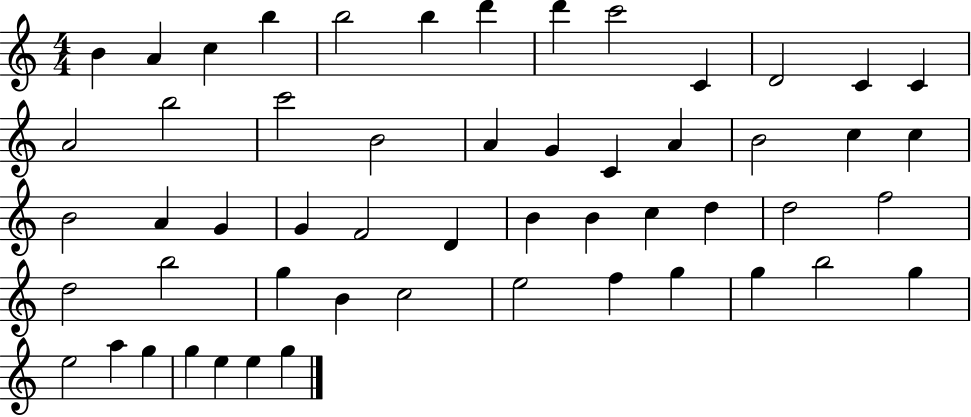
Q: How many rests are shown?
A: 0